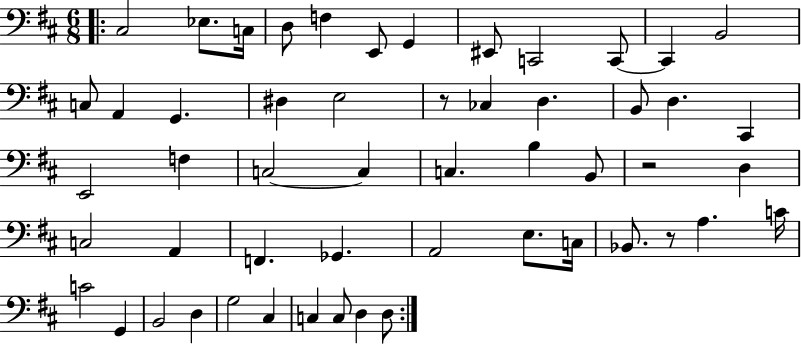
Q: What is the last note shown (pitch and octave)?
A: D3